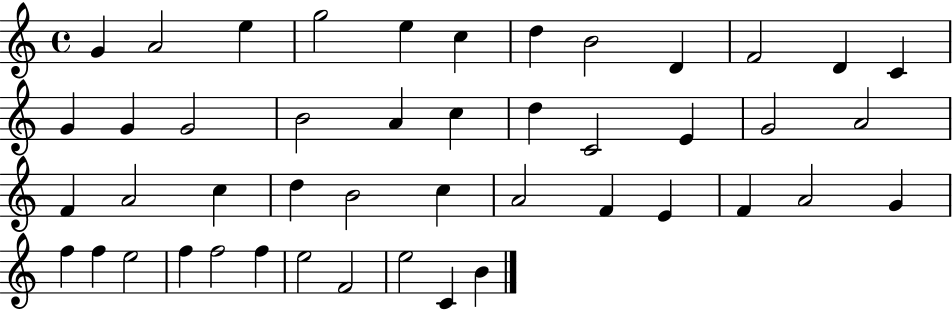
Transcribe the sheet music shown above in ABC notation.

X:1
T:
M:C
L:1/8
K:C
G2 A4 e2 | g4 e2 c2 | d2 B4 D2 | F4 D2 C2 |
G2 G2 G4 | B4 A2 c2 | d2 C4 E2 | G4 A4 |
F2 A4 c2 | d2 B4 c2 | A4 F2 E2 | F2 A4 G2 |
f2 f2 e4 | f2 f4 f2 | e4 F4 | e4 C2 B2 |]